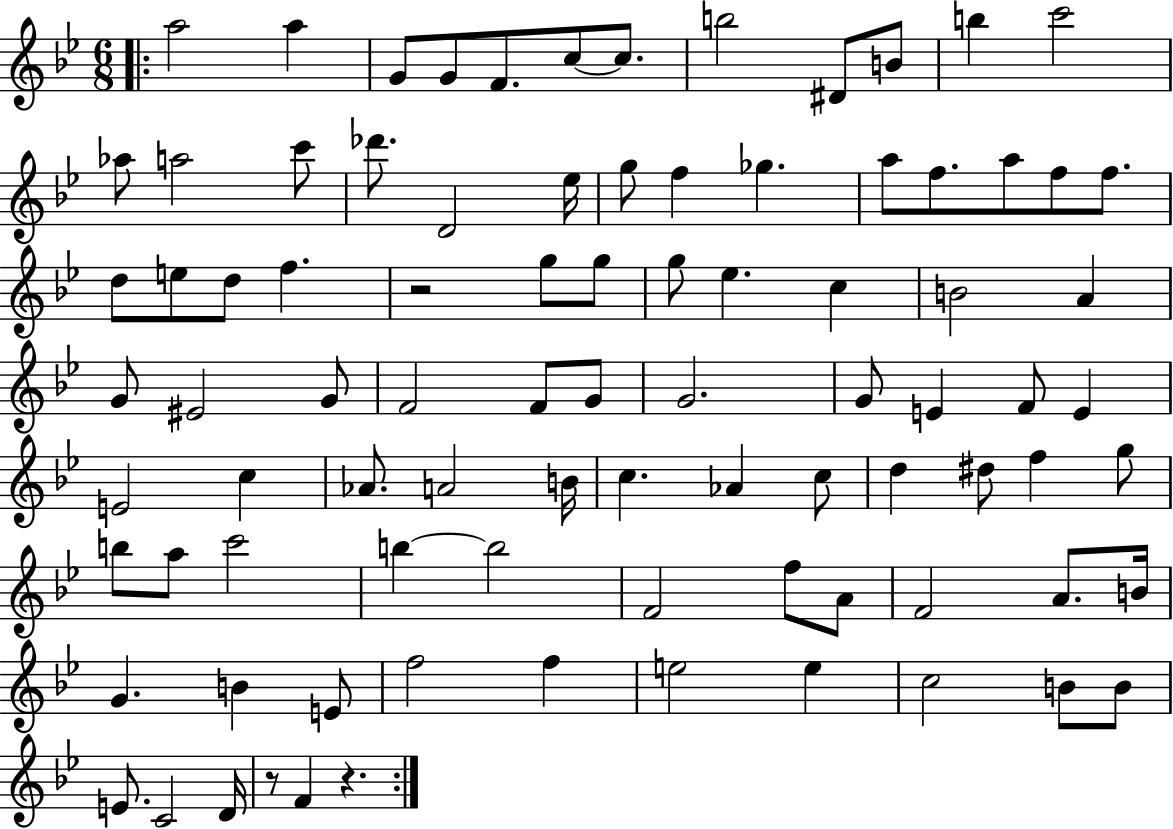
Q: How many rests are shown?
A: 3